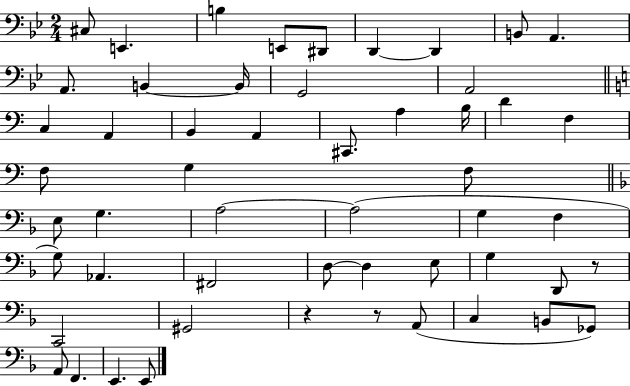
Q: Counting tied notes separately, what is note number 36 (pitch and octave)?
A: D3